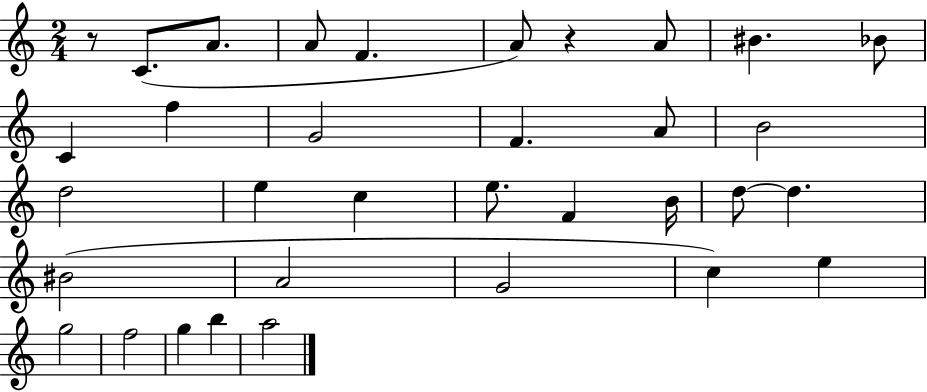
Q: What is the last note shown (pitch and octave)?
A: A5